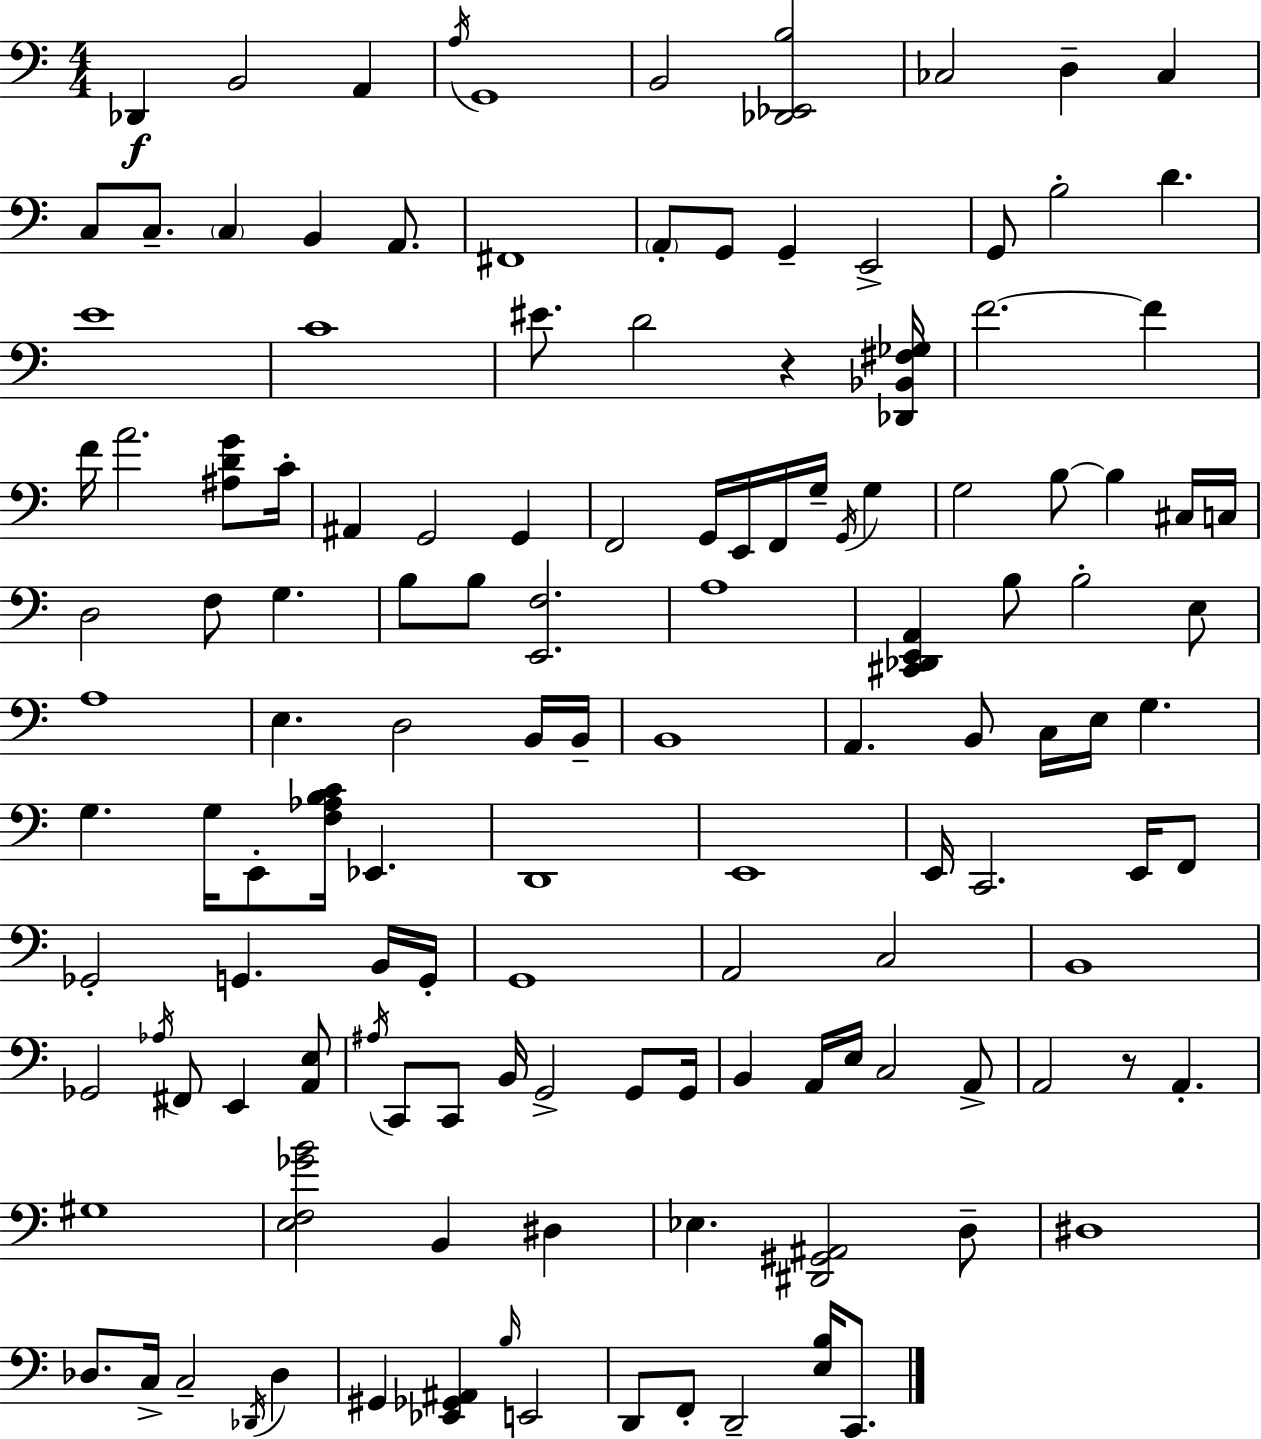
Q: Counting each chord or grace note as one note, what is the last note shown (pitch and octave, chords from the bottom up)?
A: C2